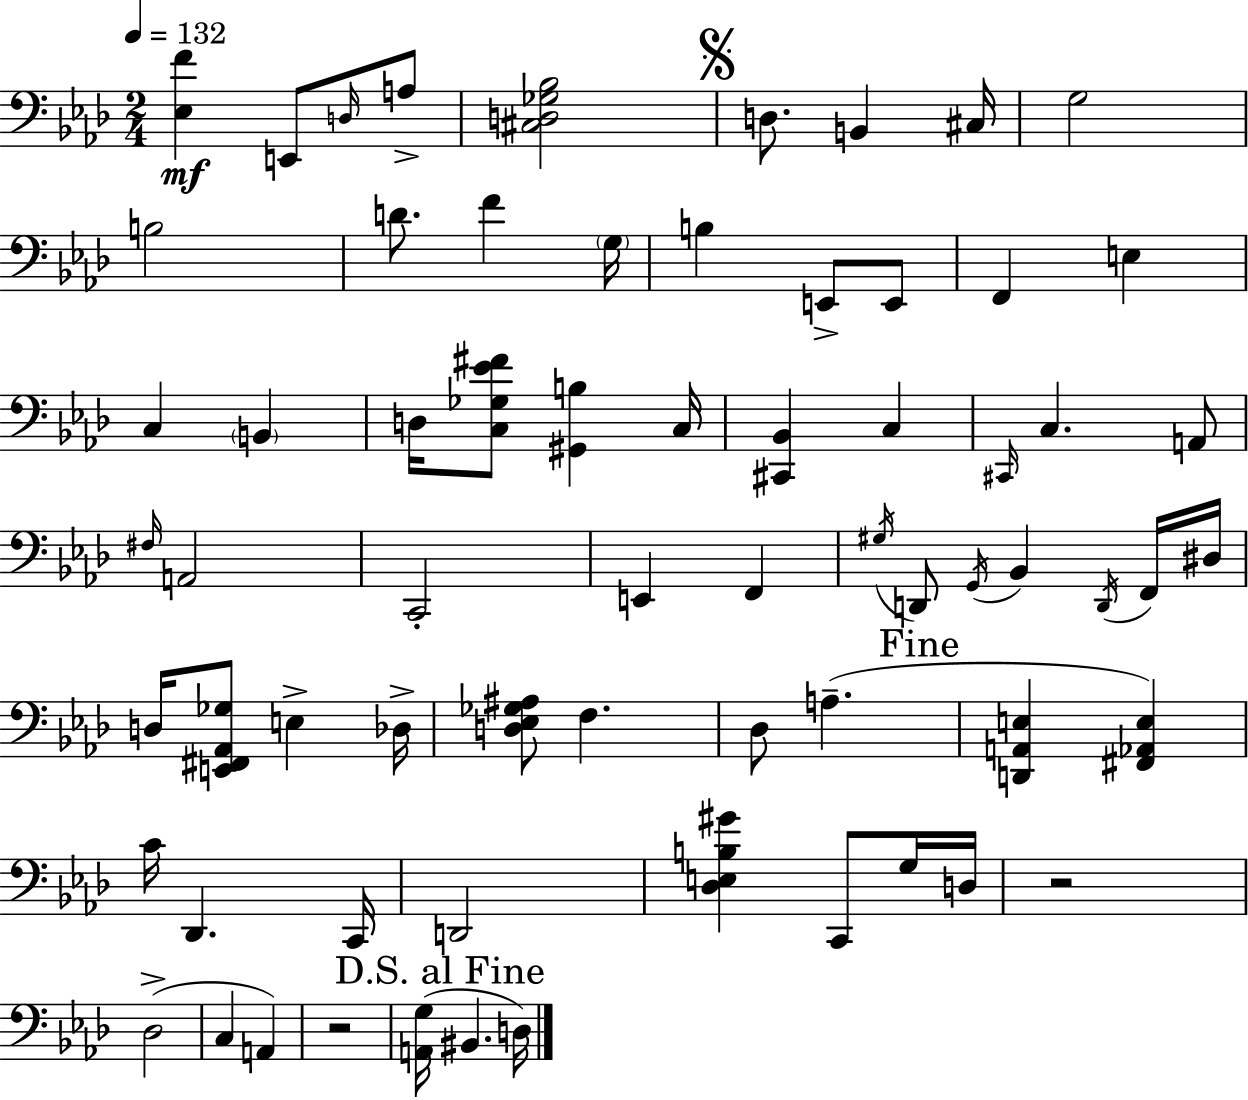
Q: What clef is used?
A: bass